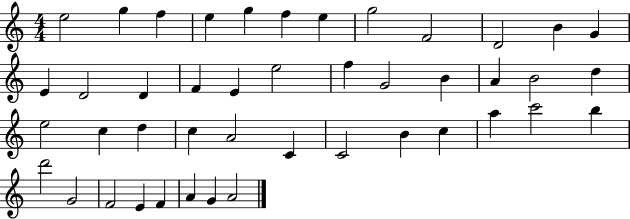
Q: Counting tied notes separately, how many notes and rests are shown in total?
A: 44